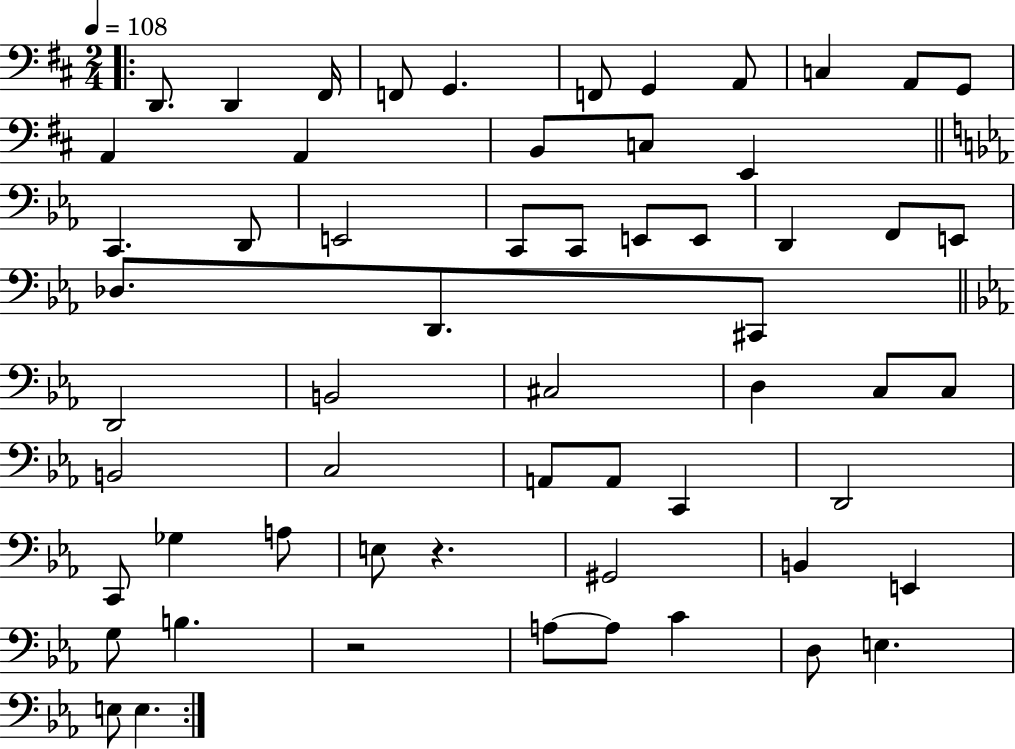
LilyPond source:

{
  \clef bass
  \numericTimeSignature
  \time 2/4
  \key d \major
  \tempo 4 = 108
  \repeat volta 2 { \bar ".|:" d,8. d,4 fis,16 | f,8 g,4. | f,8 g,4 a,8 | c4 a,8 g,8 | \break a,4 a,4 | b,8 c8 e,4 | \bar "||" \break \key ees \major c,4. d,8 | e,2 | c,8 c,8 e,8 e,8 | d,4 f,8 e,8 | \break des8. d,8. cis,8 | \bar "||" \break \key ees \major d,2 | b,2 | cis2 | d4 c8 c8 | \break b,2 | c2 | a,8 a,8 c,4 | d,2 | \break c,8 ges4 a8 | e8 r4. | gis,2 | b,4 e,4 | \break g8 b4. | r2 | a8~ a8 c'4 | d8 e4. | \break e8 e4. | }
}